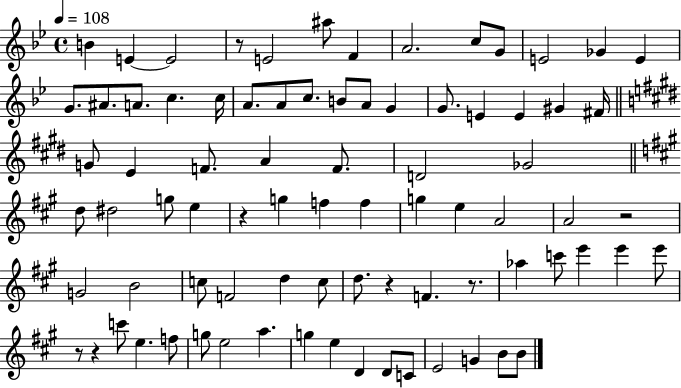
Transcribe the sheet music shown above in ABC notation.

X:1
T:
M:C
L:1/8
Q:1/4=108
K:Bb
=B2 =E2- =E4 | z =E4 ^a F2 | A6 c G | =E4 _G2 =E2 |
G3/2 ^A3/2 =A3/2 c3 c/2 | A3/2 A c3/2 =B A G2 | G3/2 =E2 =E2 ^G2 ^F/2 ||
K:E
=G E2 =F3/2 A2 =F3/2 | =D4 _G4 ||
K:A
d ^d4 =g e2 | z2 =g2 =f2 =f2 | =g2 e2 A4 | A4 z4 |
=G4 B4 | =c =F4 d2 =c | d3/2 z2 =F3 z3/2 | _a2 =c' e'2 e'2 e' |
z z2 =c' e3 =f | =g e4 a3 | =g2 e2 D2 D =C | E4 =G2 B B |]